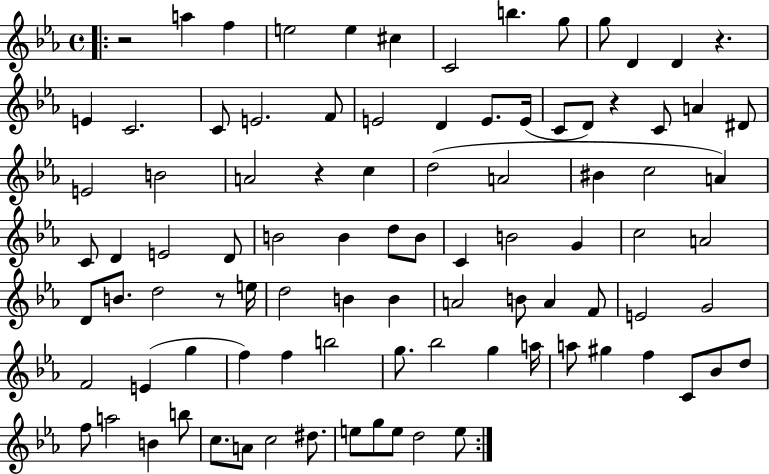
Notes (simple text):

R/h A5/q F5/q E5/h E5/q C#5/q C4/h B5/q. G5/e G5/e D4/q D4/q R/q. E4/q C4/h. C4/e E4/h. F4/e E4/h D4/q E4/e. E4/s C4/e D4/e R/q C4/e A4/q D#4/e E4/h B4/h A4/h R/q C5/q D5/h A4/h B#4/q C5/h A4/q C4/e D4/q E4/h D4/e B4/h B4/q D5/e B4/e C4/q B4/h G4/q C5/h A4/h D4/e B4/e. D5/h R/e E5/s D5/h B4/q B4/q A4/h B4/e A4/q F4/e E4/h G4/h F4/h E4/q G5/q F5/q F5/q B5/h G5/e. Bb5/h G5/q A5/s A5/e G#5/q F5/q C4/e Bb4/e D5/e F5/e A5/h B4/q B5/e C5/e. A4/e C5/h D#5/e. E5/e G5/e E5/e D5/h E5/e